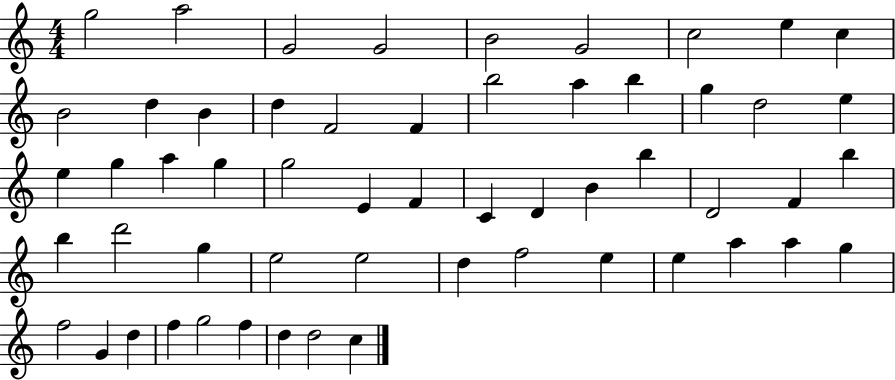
G5/h A5/h G4/h G4/h B4/h G4/h C5/h E5/q C5/q B4/h D5/q B4/q D5/q F4/h F4/q B5/h A5/q B5/q G5/q D5/h E5/q E5/q G5/q A5/q G5/q G5/h E4/q F4/q C4/q D4/q B4/q B5/q D4/h F4/q B5/q B5/q D6/h G5/q E5/h E5/h D5/q F5/h E5/q E5/q A5/q A5/q G5/q F5/h G4/q D5/q F5/q G5/h F5/q D5/q D5/h C5/q